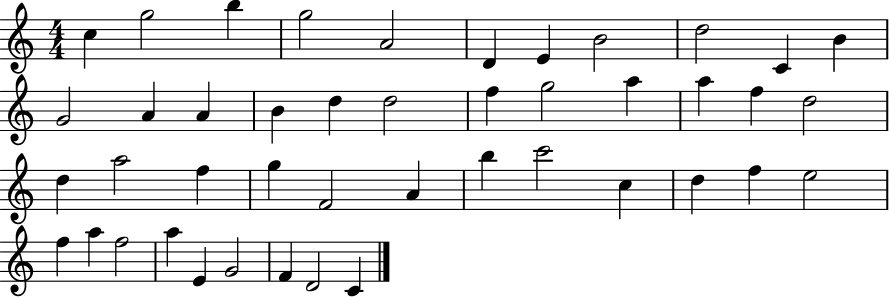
C5/q G5/h B5/q G5/h A4/h D4/q E4/q B4/h D5/h C4/q B4/q G4/h A4/q A4/q B4/q D5/q D5/h F5/q G5/h A5/q A5/q F5/q D5/h D5/q A5/h F5/q G5/q F4/h A4/q B5/q C6/h C5/q D5/q F5/q E5/h F5/q A5/q F5/h A5/q E4/q G4/h F4/q D4/h C4/q